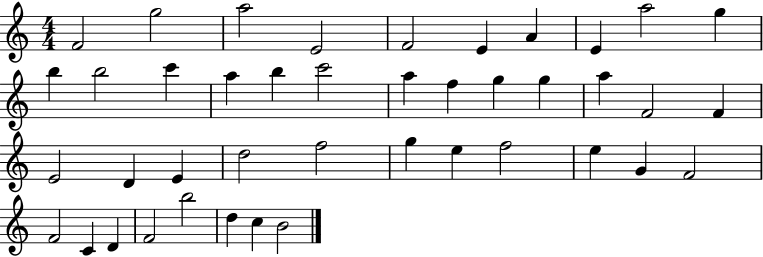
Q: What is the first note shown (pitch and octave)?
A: F4